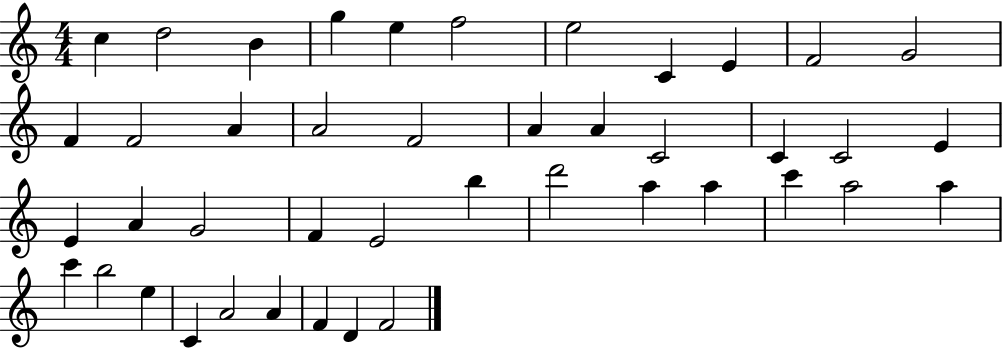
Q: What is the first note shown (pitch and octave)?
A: C5